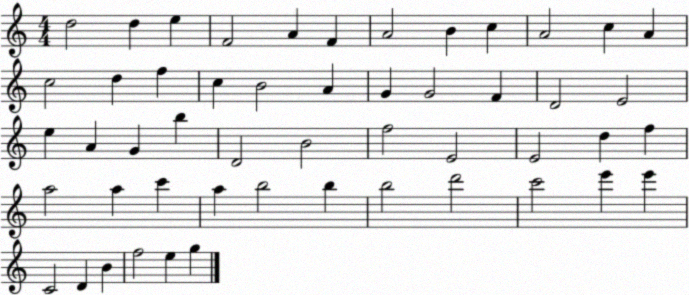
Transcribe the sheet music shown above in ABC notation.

X:1
T:
M:4/4
L:1/8
K:C
d4 d2 e2 | F4 A2 F2 | A4 B2 c2 | A4 c2 A2 |
c4 d2 f2 | c2 B4 A2 | G2 G4 F2 | D4 E4 |
e2 A2 G2 b2 | D4 B4 | f4 E4 | E4 d2 f2 |
a4 a2 c'2 | a2 b4 b2 | b4 d'4 | c'4 e'2 e'2 |
C4 D2 B2 | f4 e2 g2 |]